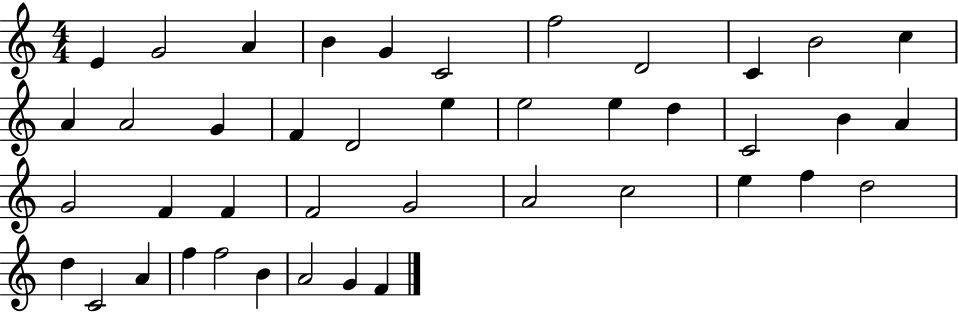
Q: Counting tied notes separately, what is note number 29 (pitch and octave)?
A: A4